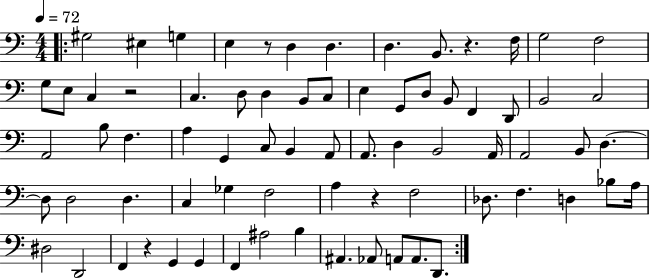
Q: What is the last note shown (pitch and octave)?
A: D2